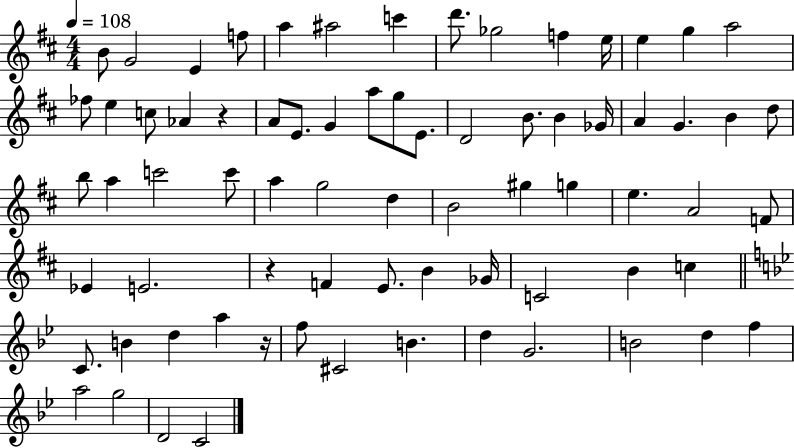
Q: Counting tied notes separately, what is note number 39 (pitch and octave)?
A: D5